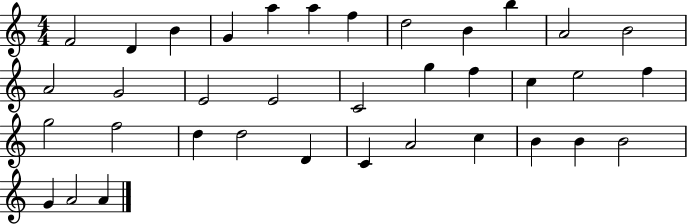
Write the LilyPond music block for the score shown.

{
  \clef treble
  \numericTimeSignature
  \time 4/4
  \key c \major
  f'2 d'4 b'4 | g'4 a''4 a''4 f''4 | d''2 b'4 b''4 | a'2 b'2 | \break a'2 g'2 | e'2 e'2 | c'2 g''4 f''4 | c''4 e''2 f''4 | \break g''2 f''2 | d''4 d''2 d'4 | c'4 a'2 c''4 | b'4 b'4 b'2 | \break g'4 a'2 a'4 | \bar "|."
}